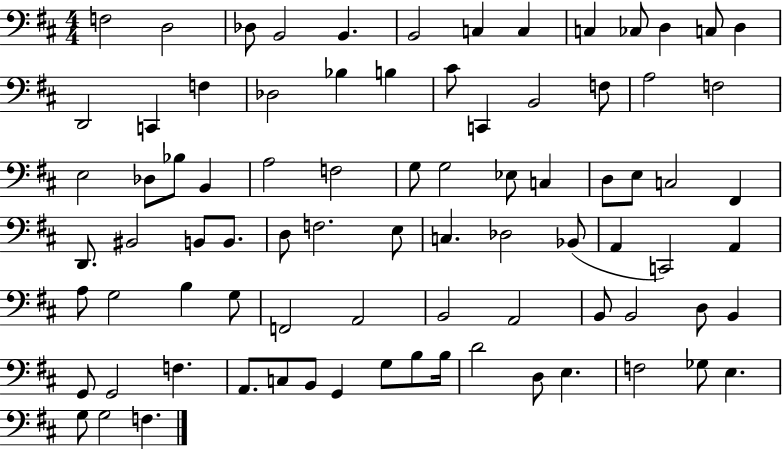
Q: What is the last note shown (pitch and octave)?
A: F3